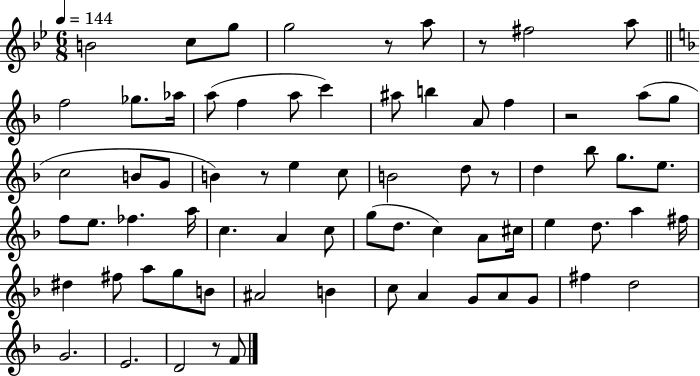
B4/h C5/e G5/e G5/h R/e A5/e R/e F#5/h A5/e F5/h Gb5/e. Ab5/s A5/e F5/q A5/e C6/q A#5/e B5/q A4/e F5/q R/h A5/e G5/e C5/h B4/e G4/e B4/q R/e E5/q C5/e B4/h D5/e R/e D5/q Bb5/e G5/e. E5/e. F5/e E5/e. Fb5/q. A5/s C5/q. A4/q C5/e G5/e D5/e. C5/q A4/e C#5/s E5/q D5/e. A5/q F#5/s D#5/q F#5/e A5/e G5/e B4/e A#4/h B4/q C5/e A4/q G4/e A4/e G4/e F#5/q D5/h G4/h. E4/h. D4/h R/e F4/e